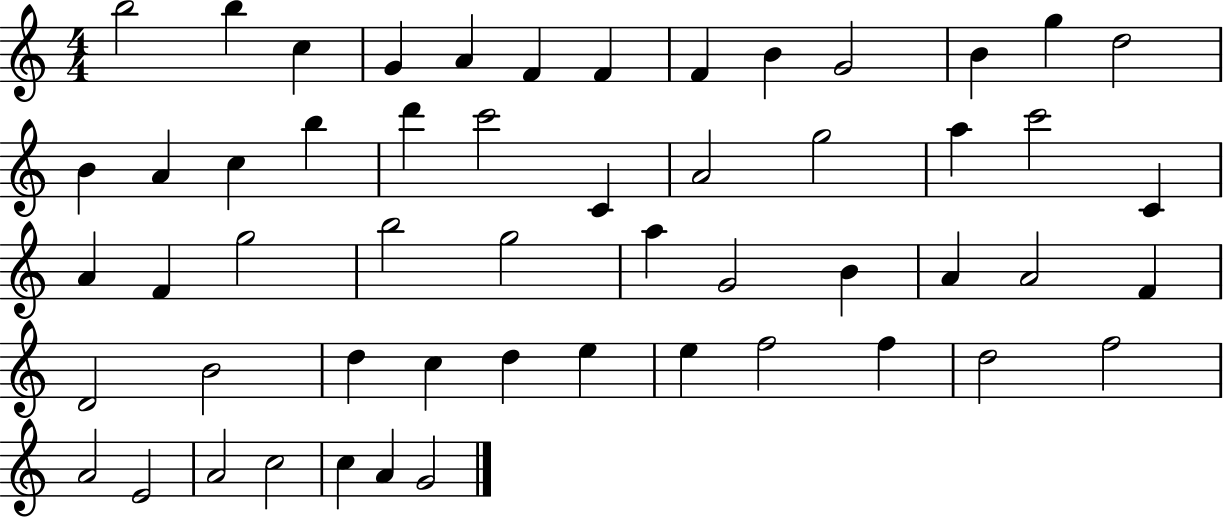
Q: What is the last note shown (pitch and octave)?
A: G4